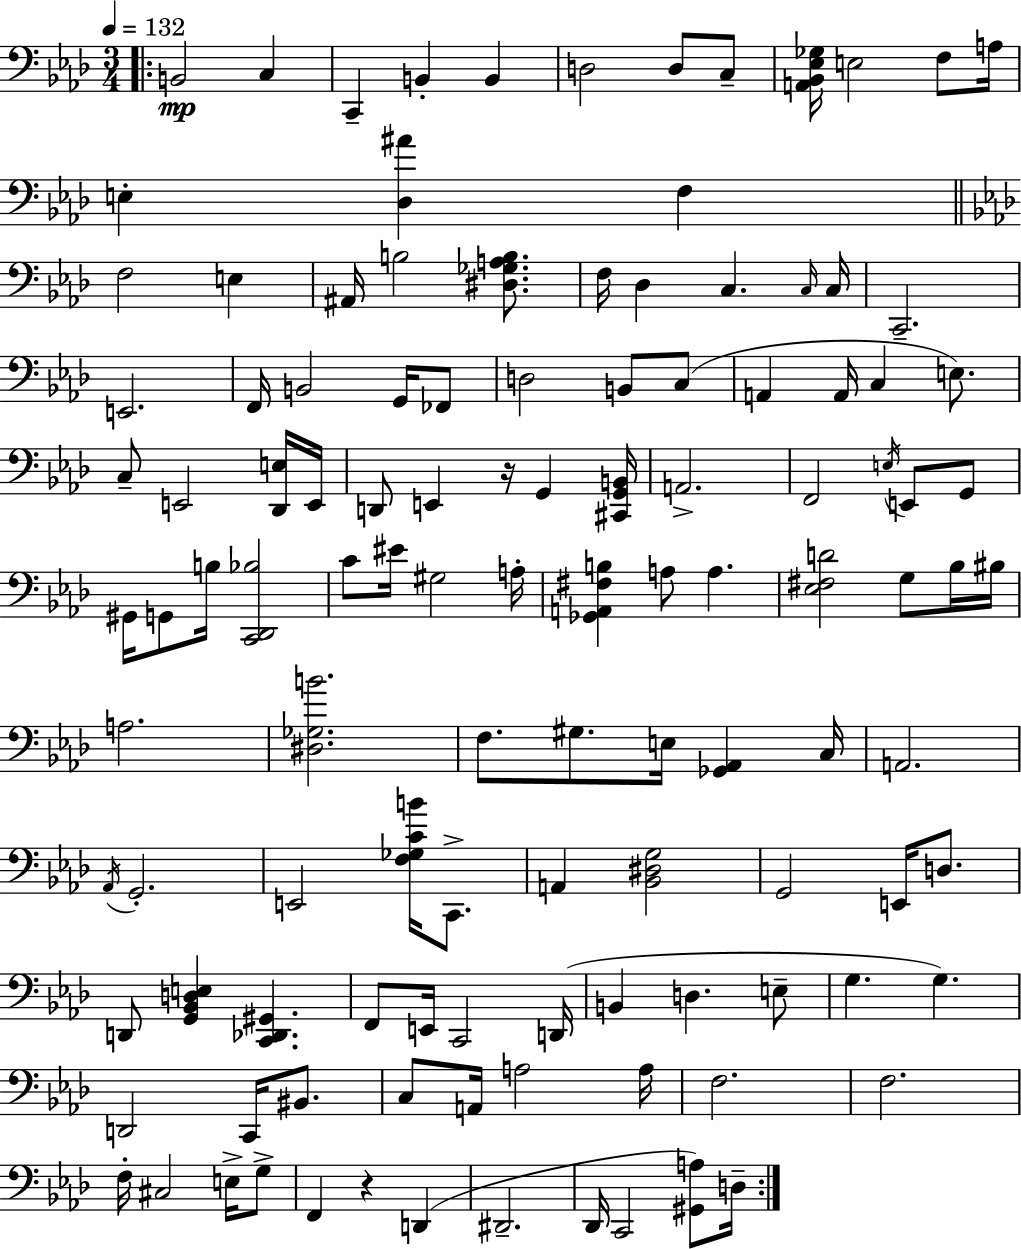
{
  \clef bass
  \numericTimeSignature
  \time 3/4
  \key f \minor
  \tempo 4 = 132
  \repeat volta 2 { \bar ".|:" b,2\mp c4 | c,4-- b,4-. b,4 | d2 d8 c8-- | <a, bes, ees ges>16 e2 f8 a16 | \break e4-. <des ais'>4 f4 | \bar "||" \break \key aes \major f2 e4 | ais,16 b2 <dis ges a b>8. | f16 des4 c4. \grace { c16 } c16 | c,2.-- | \break e,2. | f,16 b,2 g,16 fes,8 | d2 b,8 c8( | a,4 a,16 c4 e8.) | \break c8-- e,2 <des, e>16 e,16 | d,8 e,4 r16 g,4 <cis, g, b,>16 | a,2.-> | f,2 \acciaccatura { e16 } e,8 g,8 | \break gis,16 g,8 b16 <c, des, bes>2 | c'8 eis'16 gis2 a16-. | <ges, a, fis b>4 a8 a4. | <ees fis d'>2 g8 bes16 bis16 | \break a2. | <dis ges b'>2. | f8. gis8. e16 <ges, aes,>4 c16 | a,2. | \break \acciaccatura { aes,16 } g,2.-. | e,2 <f ges c' b'>16 c,8.-> | a,4 <bes, dis g>2 | g,2 e,16 d8. | \break d,8 <g, bes, d e>4 <c, des, gis,>4. | f,8 e,16 c,2 d,16( | b,4 d4. e8-- | g4. g4.) | \break d,2 c,16 bis,8. | c8 a,16 a2 a16 | f2. | f2. | \break f16-. cis2 e16-> g8-> | f,4 r4 d,4( | dis,2.-- | des,16 c,2 <gis, a>8) d16-- | \break }
}